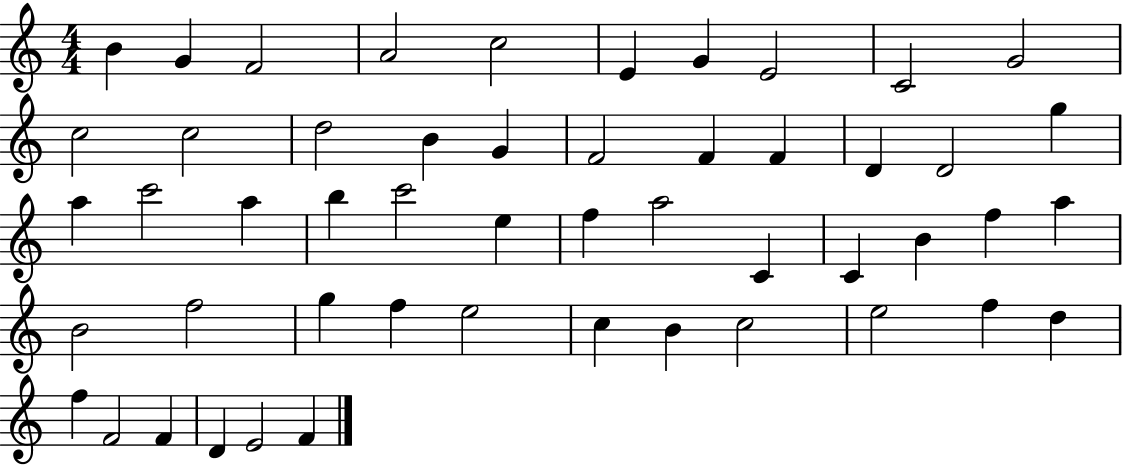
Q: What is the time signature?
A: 4/4